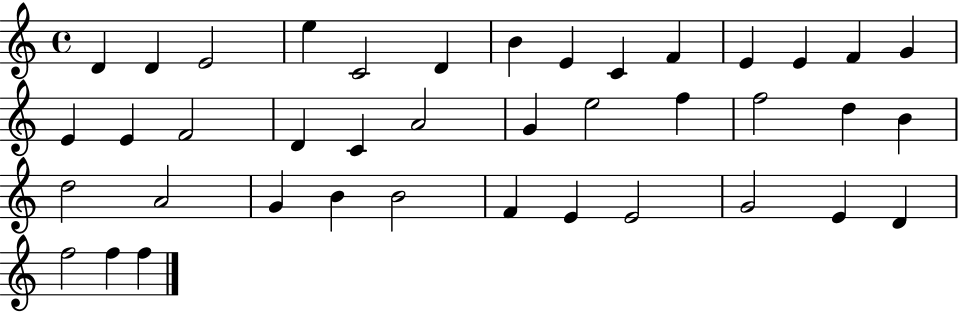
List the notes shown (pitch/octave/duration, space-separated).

D4/q D4/q E4/h E5/q C4/h D4/q B4/q E4/q C4/q F4/q E4/q E4/q F4/q G4/q E4/q E4/q F4/h D4/q C4/q A4/h G4/q E5/h F5/q F5/h D5/q B4/q D5/h A4/h G4/q B4/q B4/h F4/q E4/q E4/h G4/h E4/q D4/q F5/h F5/q F5/q